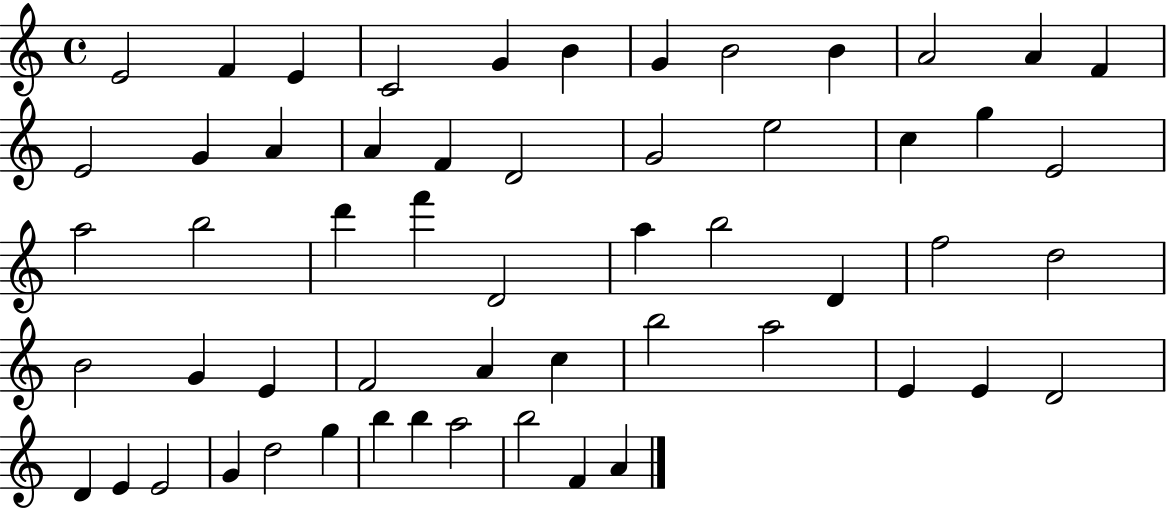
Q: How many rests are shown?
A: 0